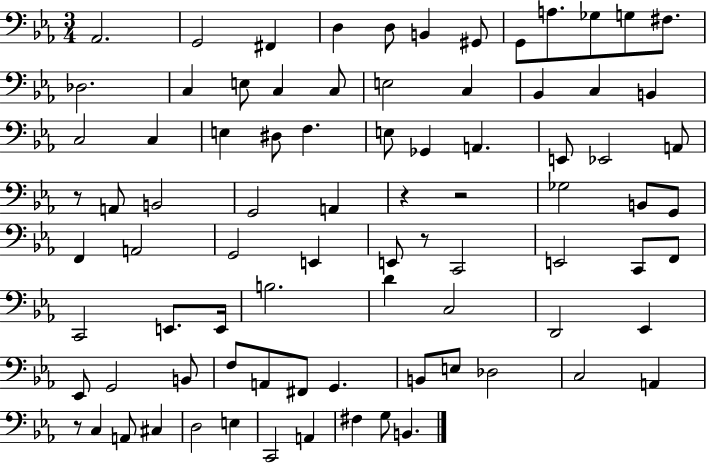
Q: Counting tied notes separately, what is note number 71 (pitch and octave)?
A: A2